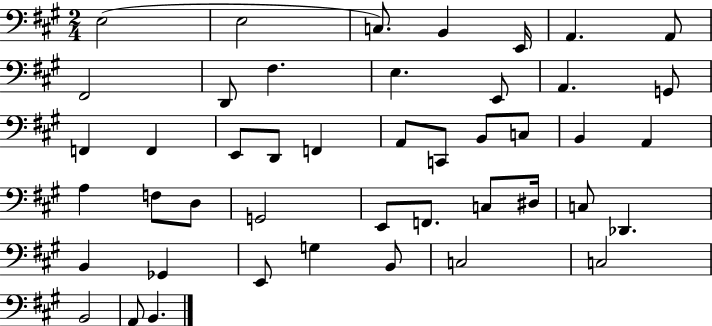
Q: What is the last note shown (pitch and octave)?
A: B2